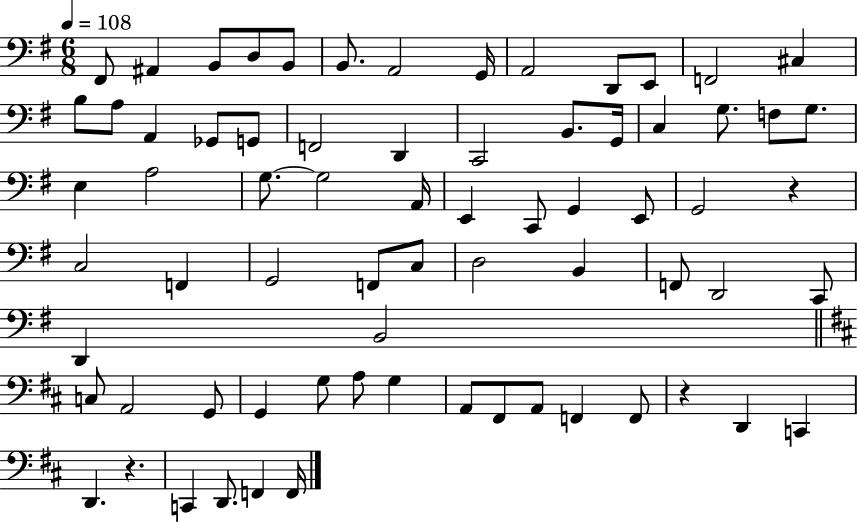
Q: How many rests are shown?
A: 3